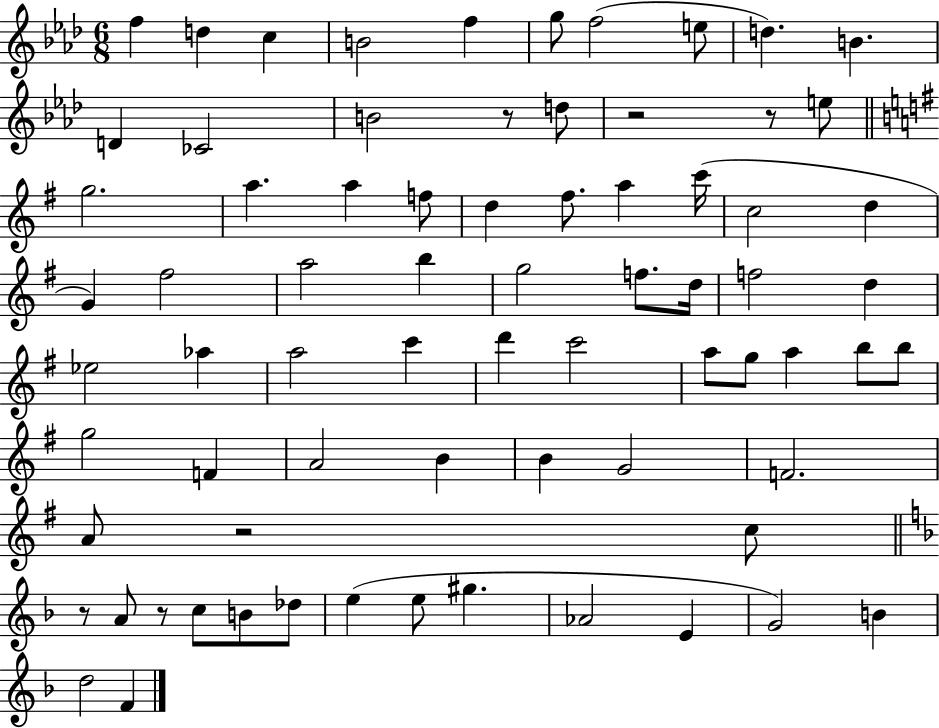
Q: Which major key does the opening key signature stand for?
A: Ab major